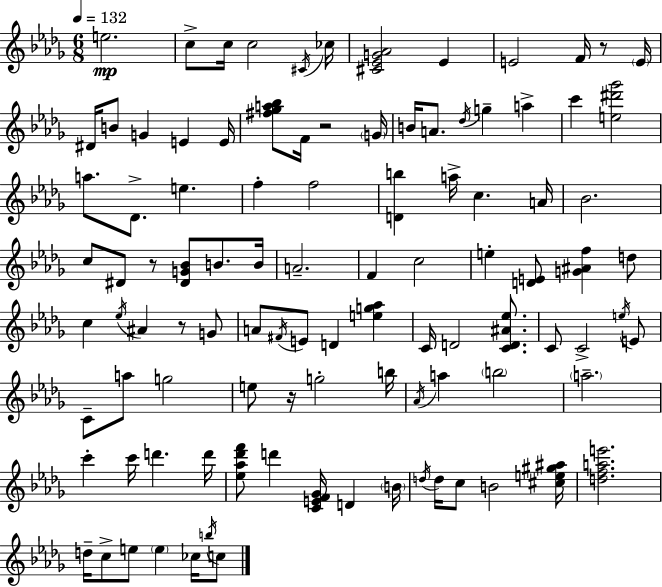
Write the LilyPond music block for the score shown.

{
  \clef treble
  \numericTimeSignature
  \time 6/8
  \key bes \minor
  \tempo 4 = 132
  e''2.\mp | c''8-> c''16 c''2 \acciaccatura { cis'16 } ces''16 | <cis' ees' g' aes'>2 ees'4 | e'2 f'16 r8 \parenthesize e'16 | \break dis'16 b'8 g'4 e'4 e'16 | <fis'' ges'' a'' bes''>8 f'16 r2 \parenthesize g'16 | b'16 a'8. \acciaccatura { des''16 } g''4-- a''4-> | c'''4 <e'' dis''' ges'''>2 | \break a''8. des'8.-> e''4. | f''4-. f''2 | <d' b''>4 a''16-> c''4. a'16 | bes'2. | \break c''8 dis'8 r8 <dis' g' bes'>8 b'8. b'16 | a'2.-- | f'4 c''2 | e''4-. <d' e'>8 <g' ais' f''>4 d''8 | \break c''4 \acciaccatura { ees''16 } ais'4 r8 g'8 | a'8 \acciaccatura { fis'16 } e'8 d'4 <e'' g'' aes''>4 | c'16 d'2 <c' d' ais' ees''>8. | c'8 c'2-> \acciaccatura { e''16 } e'8 | \break c'8-- a''8 g''2 | e''8 r16 g''2-. b''16 | \acciaccatura { aes'16 } a''4 \parenthesize b''2 | \parenthesize a''2.-- | \break c'''4-. c'''16 d'''4. d'''16 | <ees'' aes'' des''' f'''>8 d'''4 <c' e' f' ges'>16 d'4 \parenthesize b'16 | \acciaccatura { d''16 } d''16 c''8 b'2 <cis'' e'' gis'' ais''>16 | <d'' f'' a'' e'''>2. | \break d''16-- c''8-> e''8 \parenthesize e''4 ces''16 \acciaccatura { b''16 } c''8 | \bar "|."
}